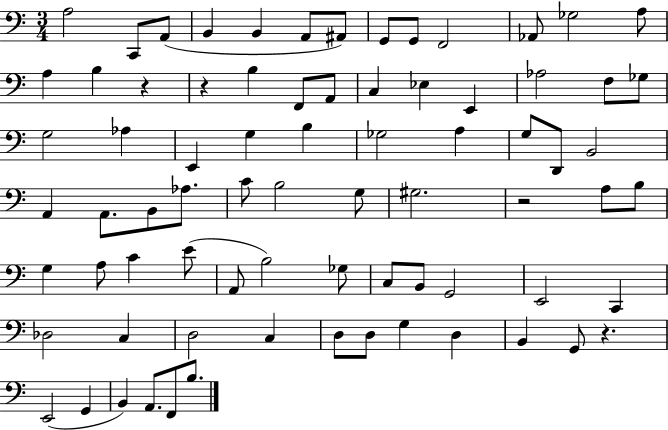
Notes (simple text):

A3/h C2/e A2/e B2/q B2/q A2/e A#2/e G2/e G2/e F2/h Ab2/e Gb3/h A3/e A3/q B3/q R/q R/q B3/q F2/e A2/e C3/q Eb3/q E2/q Ab3/h F3/e Gb3/e G3/h Ab3/q E2/q G3/q B3/q Gb3/h A3/q G3/e D2/e B2/h A2/q A2/e. B2/e Ab3/e. C4/e B3/h G3/e G#3/h. R/h A3/e B3/e G3/q A3/e C4/q E4/e A2/e B3/h Gb3/e C3/e B2/e G2/h E2/h C2/q Db3/h C3/q D3/h C3/q D3/e D3/e G3/q D3/q B2/q G2/e R/q. E2/h G2/q B2/q A2/e. F2/e B3/e.